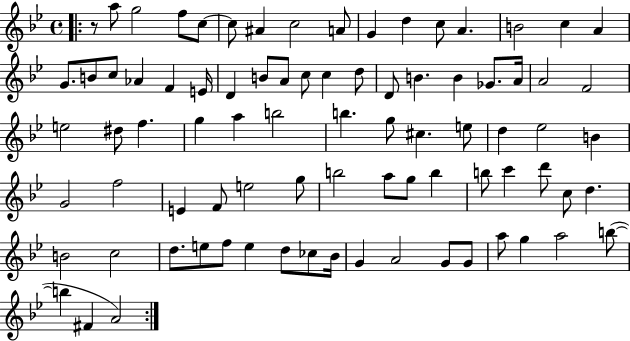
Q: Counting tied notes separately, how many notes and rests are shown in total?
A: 83